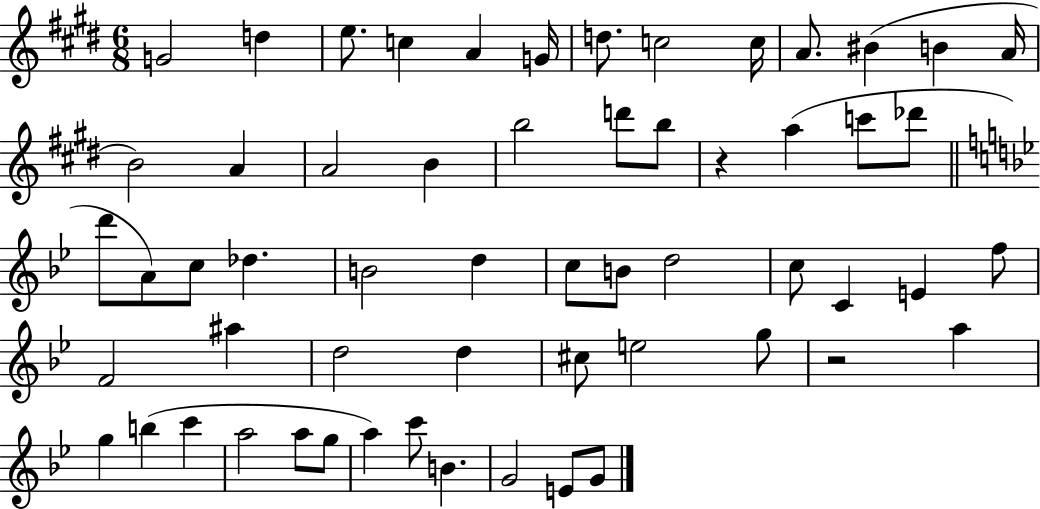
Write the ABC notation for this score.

X:1
T:
M:6/8
L:1/8
K:E
=G4 =d2 | e3/2 =c2 A2 =G/2 | =d3/2 =c4 =c/2 | A3/2 (^B2 =B2 A/2 |
B4) A2 | A4 B2 | b4 =d' b | z2 (a2 =c' _d' ||
K:Bb
d' A) c _d3 | =B4 d2 | c =B d4 | c C2 =E2 f |
F4 ^a2 | d4 d2 | ^c =e4 g | z4 a2 |
g2 (=b2 c'2 | a4 a g | a2) c' =B3 | G4 =E G |]